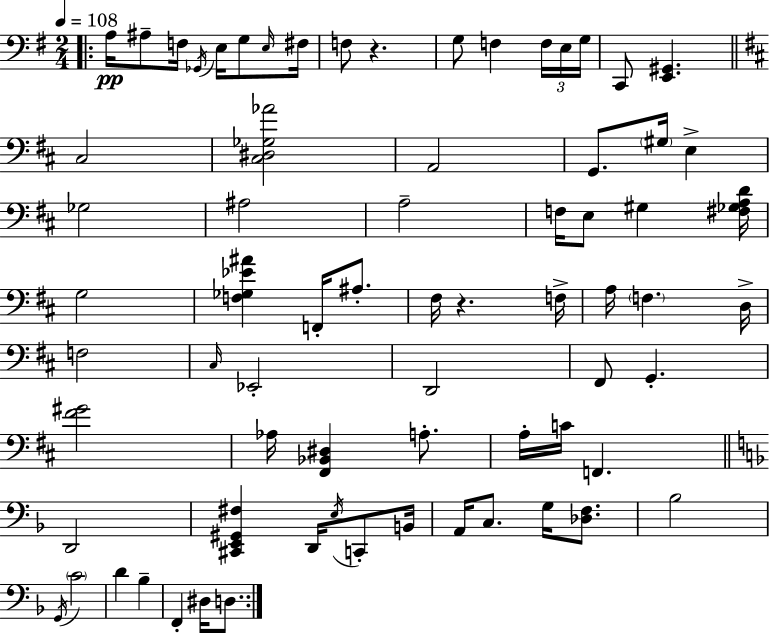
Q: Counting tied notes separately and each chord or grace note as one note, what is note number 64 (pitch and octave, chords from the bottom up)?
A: C4